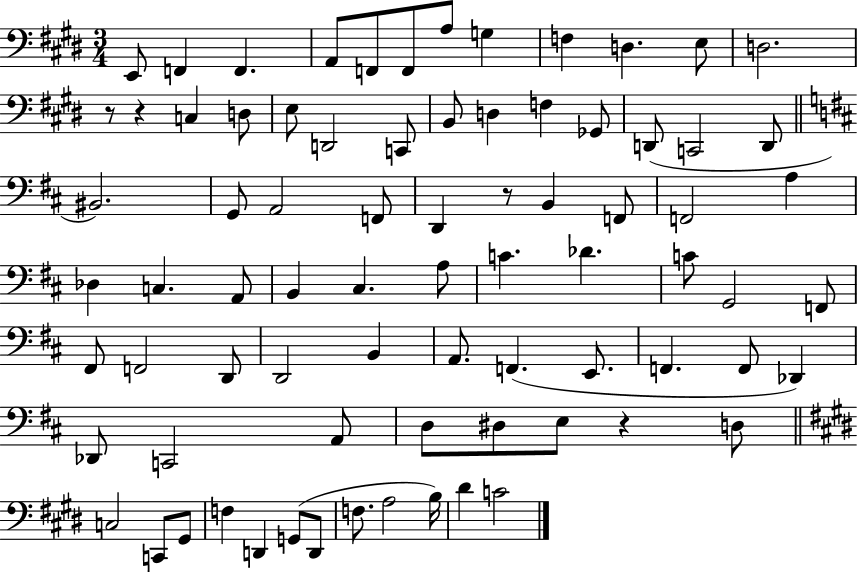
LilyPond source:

{
  \clef bass
  \numericTimeSignature
  \time 3/4
  \key e \major
  e,8 f,4 f,4. | a,8 f,8 f,8 a8 g4 | f4 d4. e8 | d2. | \break r8 r4 c4 d8 | e8 d,2 c,8 | b,8 d4 f4 ges,8 | d,8( c,2 d,8 | \break \bar "||" \break \key d \major bis,2.) | g,8 a,2 f,8 | d,4 r8 b,4 f,8 | f,2 a4 | \break des4 c4. a,8 | b,4 cis4. a8 | c'4. des'4. | c'8 g,2 f,8 | \break fis,8 f,2 d,8 | d,2 b,4 | a,8. f,4.( e,8. | f,4. f,8 des,4) | \break des,8 c,2 a,8 | d8 dis8 e8 r4 d8 | \bar "||" \break \key e \major c2 c,8 gis,8 | f4 d,4 g,8( d,8 | f8. a2 b16) | dis'4 c'2 | \break \bar "|."
}